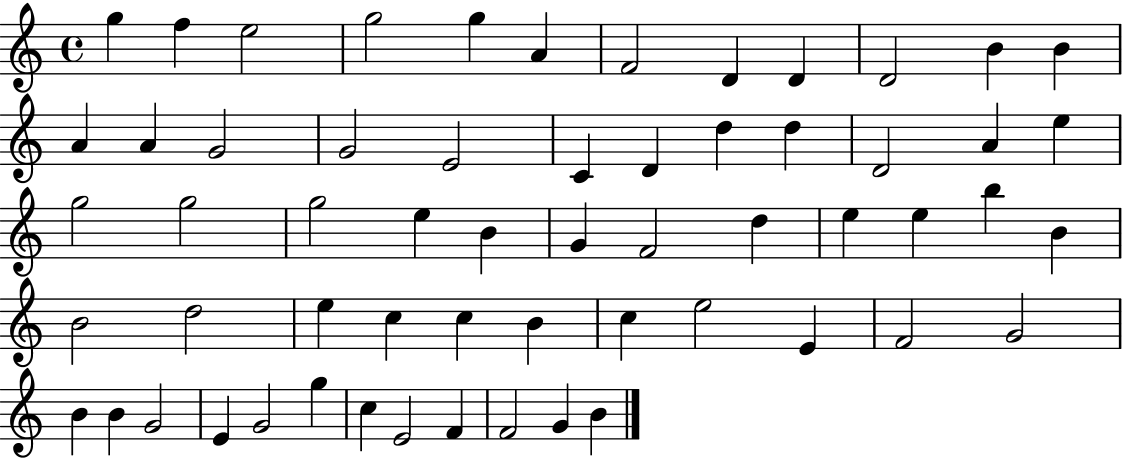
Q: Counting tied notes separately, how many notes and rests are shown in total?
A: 59